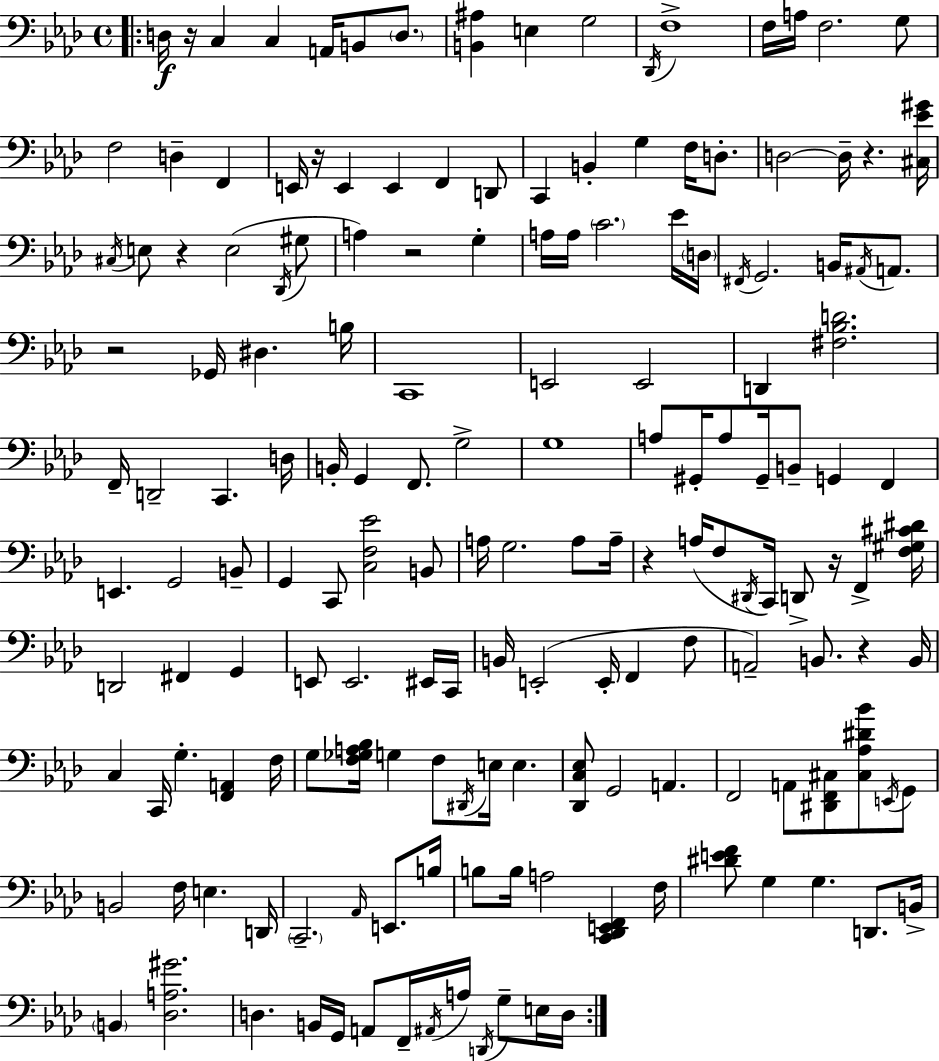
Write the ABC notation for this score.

X:1
T:
M:C
L:1/8
K:Ab clef=bass
|: !f!=D,/2 z/2 C,2 C,2 =A,,/2 =B,, =D,3/2 | [=B,,^A,]2 =E,2 G,4 | {/D,,/2} !accent!F,8 | F,/2 =A,/2 F,6 G, |
F,4 !tenuto!=D,2 F,,2 | =E,,/2 z/2 =E,,2 =E,,2 F,,2 =D,, | C,,2 .=B,,2 G,2 F,/2 .=D,3/2 | =D,4- !tenuto!=D,/2 z3 [^C,E^G]/2 |
{/^C,/2} =E, z2 (=E,4 {/D,,/2} ^G, | =A,2) z4 .G,2 | =A,/2 =A,/2 C6 E/2 =D,/2 | {/^F,,/2} G,,6 =B,,/2 {/^A,,/2} =A,,3/2 |
z4 _G,,/2 ^D,3 =B,/2 | C,,8 | =E,,4 =E,,4 | =D,,2 [^F,B,=D]6 |
!tenuto!F,,/2 !tenuto!=D,,4 C,,3 =D,/2 | .=B,,/2 G,,2 F,,3/2 !accent!G,4 | G,8 | =A, .^G,,/2 =A, !tenuto!^G,,/2 !tenuto!=B,, =G,,2 F,,2 |
=E,,3 G,,4 !tenuto!=B,, | G,,2 C,, [C,F,E]4 =B,, | =A,/2 G,6 =A, !tenuto!=A,/2 | z2 (=A,/2 F, {/^D,,/2} C,,/2) !accent!=D,, z/2 !accent!F,,2 [F,^G,^C^D]/2 |
=D,,4 ^F,,2 G,,2 | =E,, =E,,6 ^E,,/2 C,,/2 | =B,,/2 (.=E,,4 .=E,,/2 F,,2 F, | !tenuto!=A,,4) =B,,3/2 z2 =B,,/2 |
C,2 C,,/2 .G,3 [F,,=A,,]2 F,/2 | G, [F,_G,=A,B,]/2 =G,2 F, {/^D,,/2} =E,/2 =E,3 | [D,,C,E,] G,,4 =A,,3 | F,,4 =A,, [^D,,F,,^C,] [^C,_A,^DB] {/=E,,/2} G,, |
=B,,4 F,/2 =E,3 =D,,/2 | !tenuto!C,,6 {A,,/2} =E,,3/2 =B,/2 | =B, =B,/2 =A,4 [C,,D,,=E,,F,,]2 F,/2 | [^D=EF] G,2 G,3 =D,,3/2 !accent!=B,,/2 |
=B,,2 [D,=A,^G]6 | =D,3 =B,,/2 G,,/2 =A,, !tenuto!F,,/2 {/^A,,/2} =A,/2 {/=D,,/2} !tenuto!G, =E,/2 =D,/2 :|